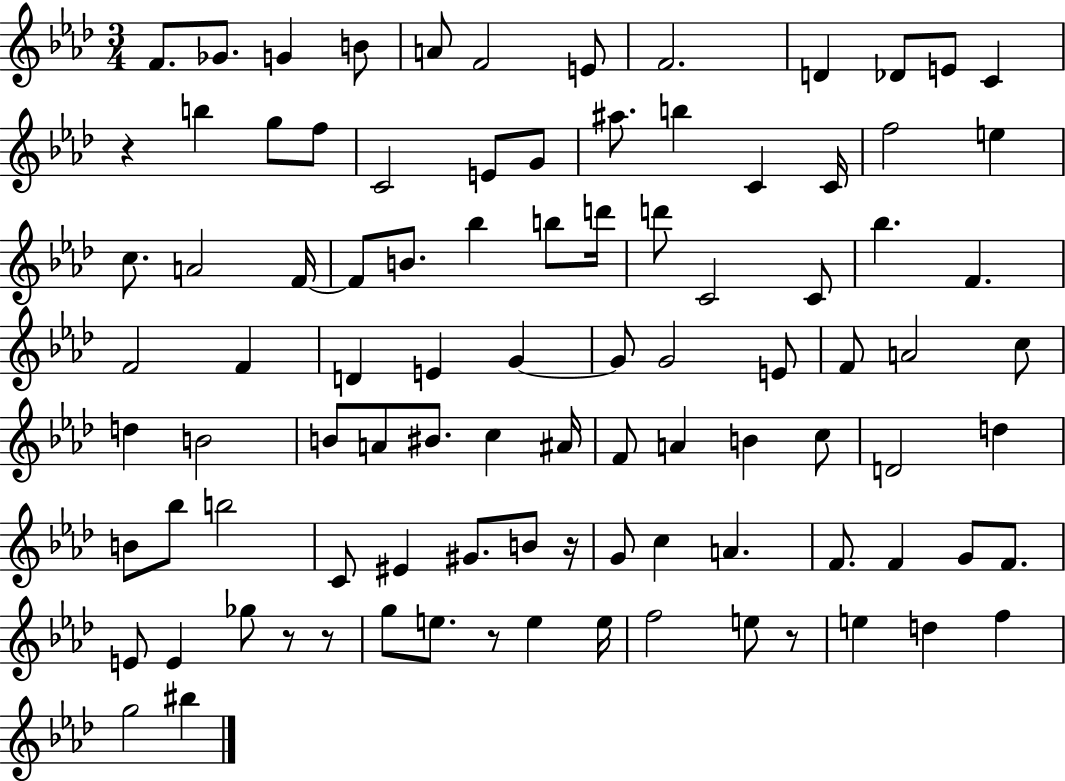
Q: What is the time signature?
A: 3/4